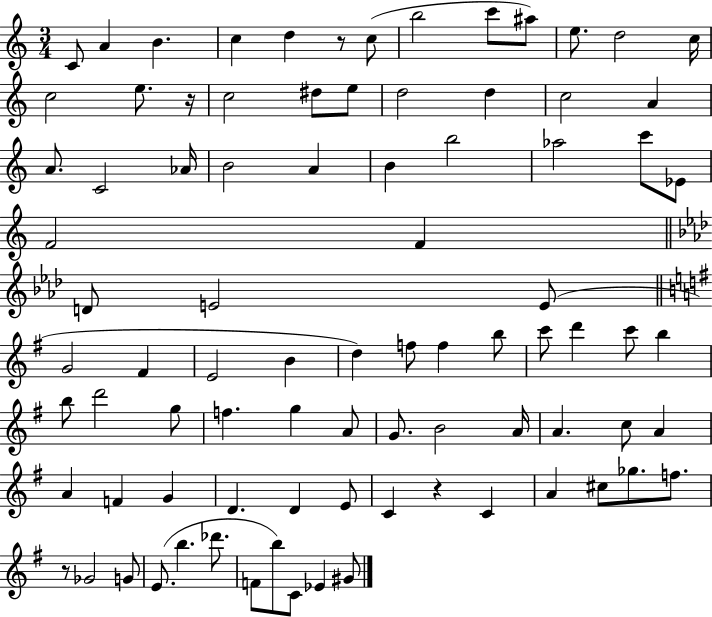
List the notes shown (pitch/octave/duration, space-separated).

C4/e A4/q B4/q. C5/q D5/q R/e C5/e B5/h C6/e A#5/e E5/e. D5/h C5/s C5/h E5/e. R/s C5/h D#5/e E5/e D5/h D5/q C5/h A4/q A4/e. C4/h Ab4/s B4/h A4/q B4/q B5/h Ab5/h C6/e Eb4/e F4/h F4/q D4/e E4/h E4/e G4/h F#4/q E4/h B4/q D5/q F5/e F5/q B5/e C6/e D6/q C6/e B5/q B5/e D6/h G5/e F5/q. G5/q A4/e G4/e. B4/h A4/s A4/q. C5/e A4/q A4/q F4/q G4/q D4/q. D4/q E4/e C4/q R/q C4/q A4/q C#5/e Gb5/e. F5/e. R/e Gb4/h G4/e E4/e. B5/q. Db6/e. F4/e B5/e C4/e Eb4/q G#4/e